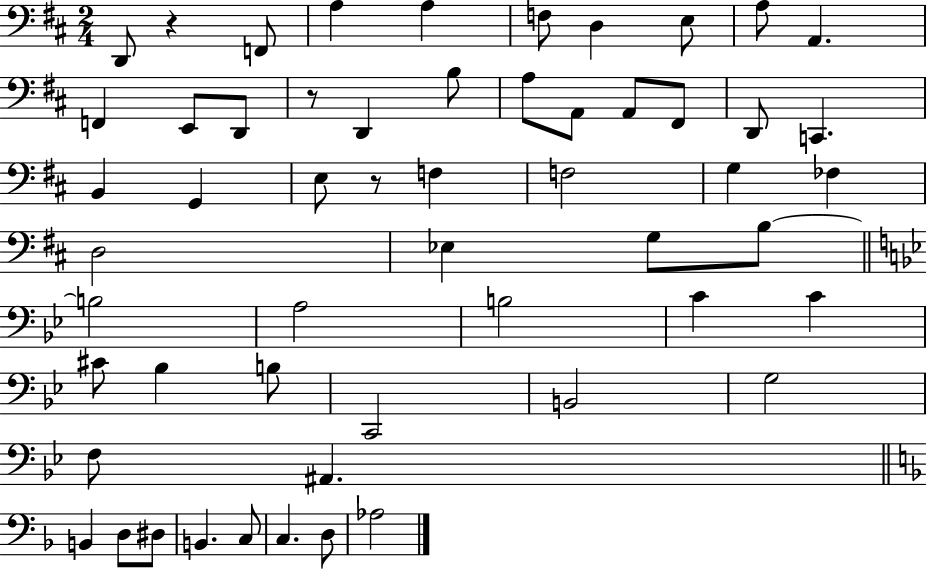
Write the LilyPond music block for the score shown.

{
  \clef bass
  \numericTimeSignature
  \time 2/4
  \key d \major
  d,8 r4 f,8 | a4 a4 | f8 d4 e8 | a8 a,4. | \break f,4 e,8 d,8 | r8 d,4 b8 | a8 a,8 a,8 fis,8 | d,8 c,4. | \break b,4 g,4 | e8 r8 f4 | f2 | g4 fes4 | \break d2 | ees4 g8 b8~ | \bar "||" \break \key g \minor b2 | a2 | b2 | c'4 c'4 | \break cis'8 bes4 b8 | c,2 | b,2 | g2 | \break f8 ais,4. | \bar "||" \break \key f \major b,4 d8 dis8 | b,4. c8 | c4. d8 | aes2 | \break \bar "|."
}